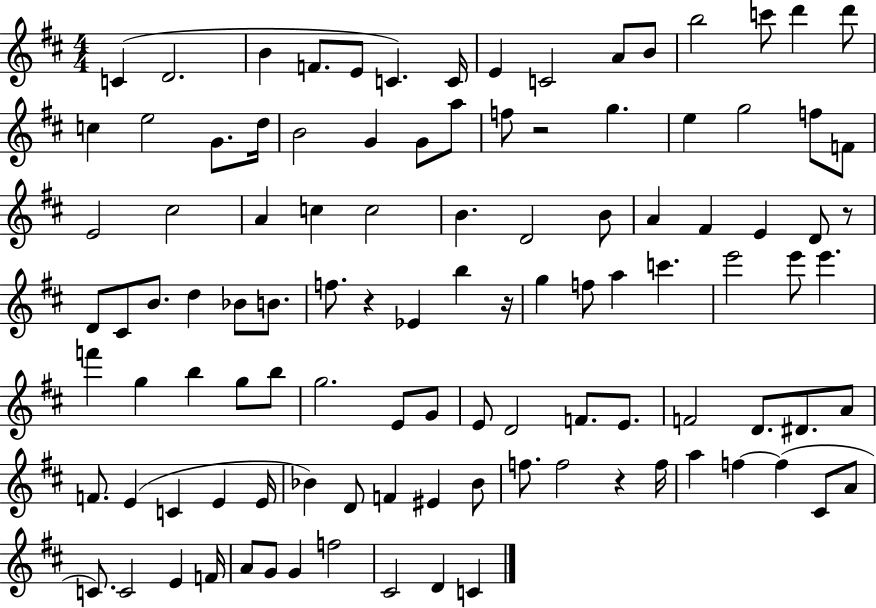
C4/q D4/h. B4/q F4/e. E4/e C4/q. C4/s E4/q C4/h A4/e B4/e B5/h C6/e D6/q D6/e C5/q E5/h G4/e. D5/s B4/h G4/q G4/e A5/e F5/e R/h G5/q. E5/q G5/h F5/e F4/e E4/h C#5/h A4/q C5/q C5/h B4/q. D4/h B4/e A4/q F#4/q E4/q D4/e R/e D4/e C#4/e B4/e. D5/q Bb4/e B4/e. F5/e. R/q Eb4/q B5/q R/s G5/q F5/e A5/q C6/q. E6/h E6/e E6/q. F6/q G5/q B5/q G5/e B5/e G5/h. E4/e G4/e E4/e D4/h F4/e. E4/e. F4/h D4/e. D#4/e. A4/e F4/e. E4/q C4/q E4/q E4/s Bb4/q D4/e F4/q E#4/q Bb4/e F5/e. F5/h R/q F5/s A5/q F5/q F5/q C#4/e A4/e C4/e. C4/h E4/q F4/s A4/e G4/e G4/q F5/h C#4/h D4/q C4/q